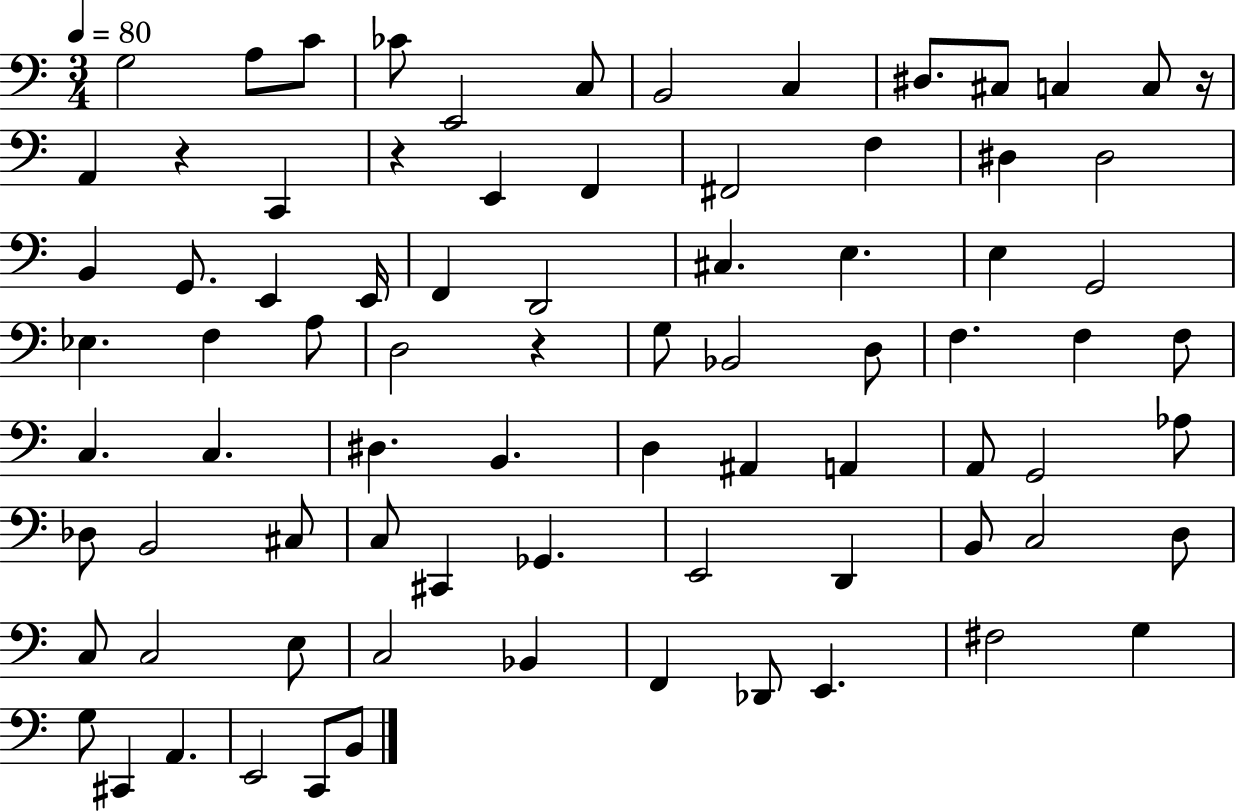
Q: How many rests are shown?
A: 4